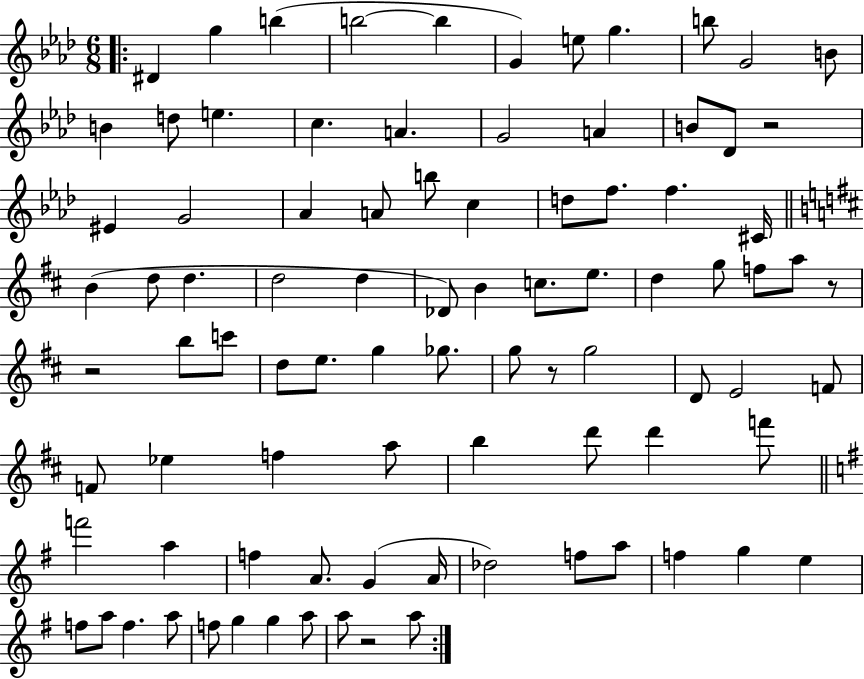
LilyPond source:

{
  \clef treble
  \numericTimeSignature
  \time 6/8
  \key aes \major
  \repeat volta 2 { \bar ".|:" dis'4 g''4 b''4( | b''2~ b''4 | g'4) e''8 g''4. | b''8 g'2 b'8 | \break b'4 d''8 e''4. | c''4. a'4. | g'2 a'4 | b'8 des'8 r2 | \break eis'4 g'2 | aes'4 a'8 b''8 c''4 | d''8 f''8. f''4. cis'16 | \bar "||" \break \key d \major b'4( d''8 d''4. | d''2 d''4 | des'8) b'4 c''8. e''8. | d''4 g''8 f''8 a''8 r8 | \break r2 b''8 c'''8 | d''8 e''8. g''4 ges''8. | g''8 r8 g''2 | d'8 e'2 f'8 | \break f'8 ees''4 f''4 a''8 | b''4 d'''8 d'''4 f'''8 | \bar "||" \break \key g \major f'''2 a''4 | f''4 a'8. g'4( a'16 | des''2) f''8 a''8 | f''4 g''4 e''4 | \break f''8 a''8 f''4. a''8 | f''8 g''4 g''4 a''8 | a''8 r2 a''8 | }
}